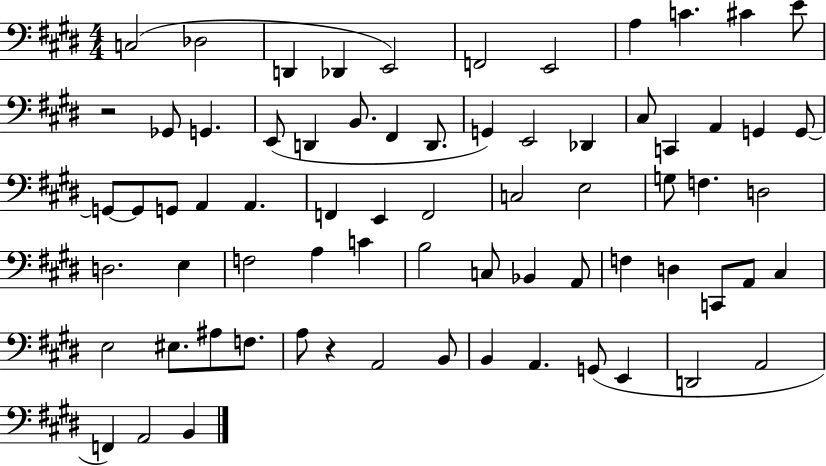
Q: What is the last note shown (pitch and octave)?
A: B2